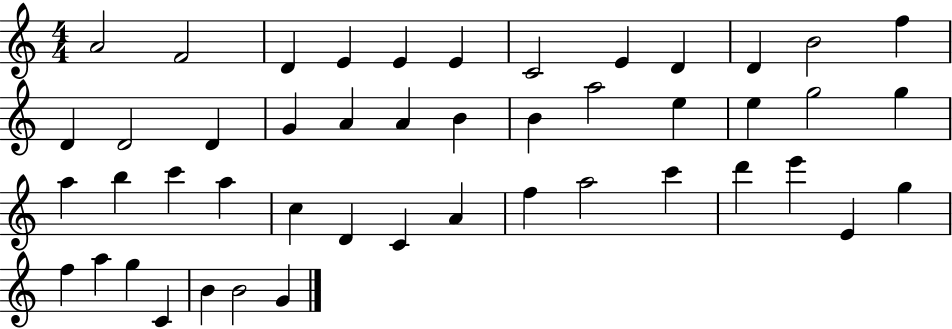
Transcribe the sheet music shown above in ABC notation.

X:1
T:
M:4/4
L:1/8
K:C
A4 F4 | D2 E2 E2 E2 | C4 E2 D2 | D2 B4 f2 |
D2 D4 D2 | G2 A2 A2 B2 | B2 a4 e2 | e2 g4 g2 |
a2 b2 c'2 a2 | c2 D2 C2 A2 | f2 a4 c'2 | d'2 e'2 E2 g2 |
f2 a2 g2 C2 | B2 B4 G2 |]